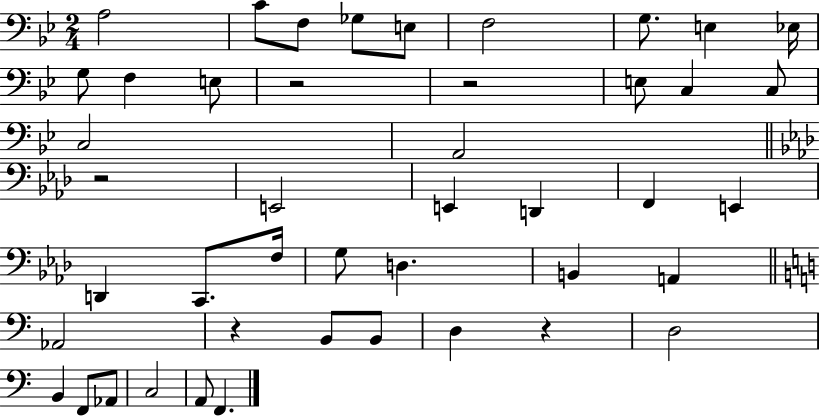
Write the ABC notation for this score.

X:1
T:
M:2/4
L:1/8
K:Bb clef=bass
A,4 | C F, _G, =E, | F,4 | G,3/2 =E,2 _E,/2 |
G, F,2 =E, | z4 | z4 | =E, C,2 C, |
C,4 | A,,4 ||
K:Fm clef=bass
z4 | =E,,4 | =E,,2 =D,,2 | F,,2 =E,,2 |
=D,,2 C,,3/2 F,/2 | G, =D,3 | =B,,2 =A,,2 ||
K:Am clef=bass
_A,,4 | z2 B,, B,, | D,2 z2 | D,4 |
B,,2 F,, _A,, | C,4 | A,, F,,3 |]